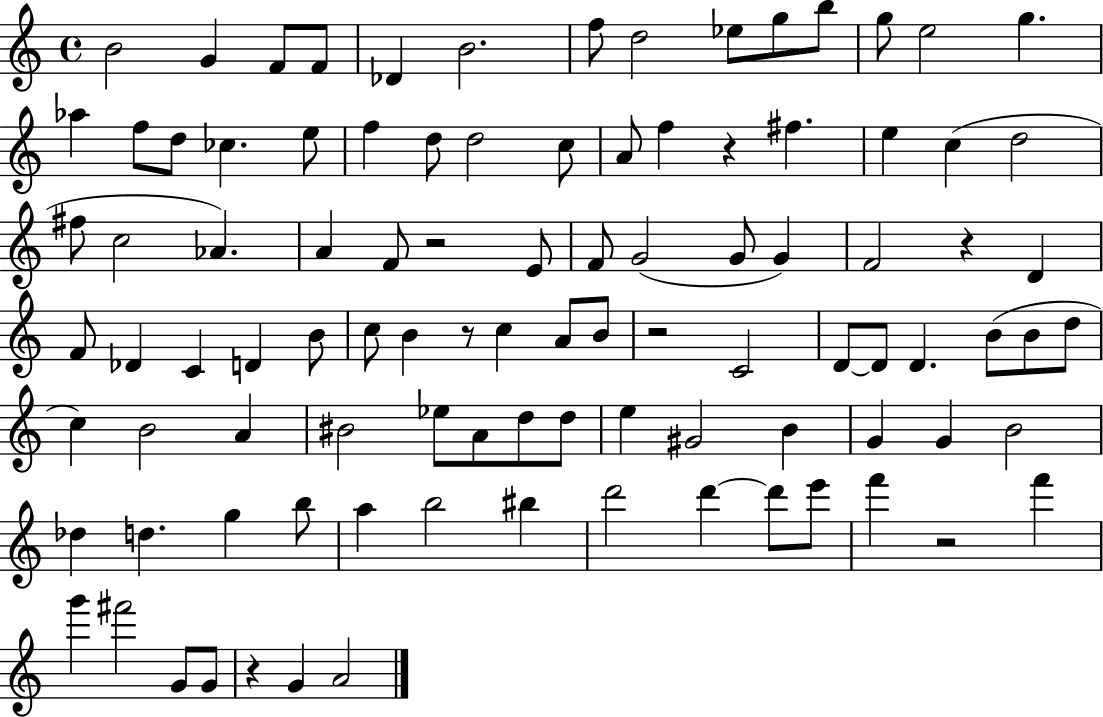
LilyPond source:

{
  \clef treble
  \time 4/4
  \defaultTimeSignature
  \key c \major
  b'2 g'4 f'8 f'8 | des'4 b'2. | f''8 d''2 ees''8 g''8 b''8 | g''8 e''2 g''4. | \break aes''4 f''8 d''8 ces''4. e''8 | f''4 d''8 d''2 c''8 | a'8 f''4 r4 fis''4. | e''4 c''4( d''2 | \break fis''8 c''2 aes'4.) | a'4 f'8 r2 e'8 | f'8 g'2( g'8 g'4) | f'2 r4 d'4 | \break f'8 des'4 c'4 d'4 b'8 | c''8 b'4 r8 c''4 a'8 b'8 | r2 c'2 | d'8~ d'8 d'4. b'8( b'8 d''8 | \break c''4) b'2 a'4 | bis'2 ees''8 a'8 d''8 d''8 | e''4 gis'2 b'4 | g'4 g'4 b'2 | \break des''4 d''4. g''4 b''8 | a''4 b''2 bis''4 | d'''2 d'''4~ d'''8 e'''8 | f'''4 r2 f'''4 | \break g'''4 fis'''2 g'8 g'8 | r4 g'4 a'2 | \bar "|."
}